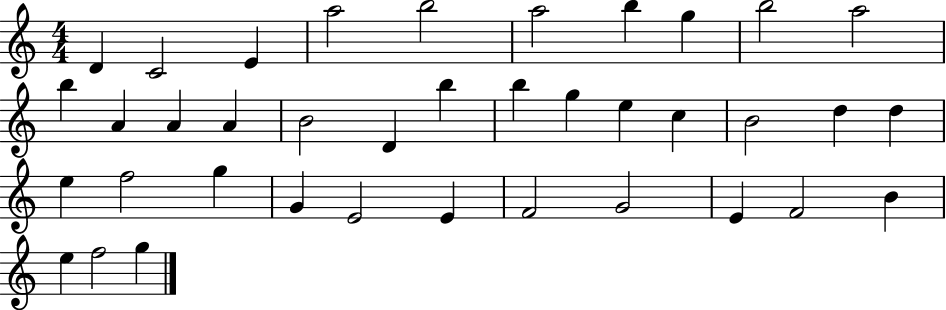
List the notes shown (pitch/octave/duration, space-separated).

D4/q C4/h E4/q A5/h B5/h A5/h B5/q G5/q B5/h A5/h B5/q A4/q A4/q A4/q B4/h D4/q B5/q B5/q G5/q E5/q C5/q B4/h D5/q D5/q E5/q F5/h G5/q G4/q E4/h E4/q F4/h G4/h E4/q F4/h B4/q E5/q F5/h G5/q